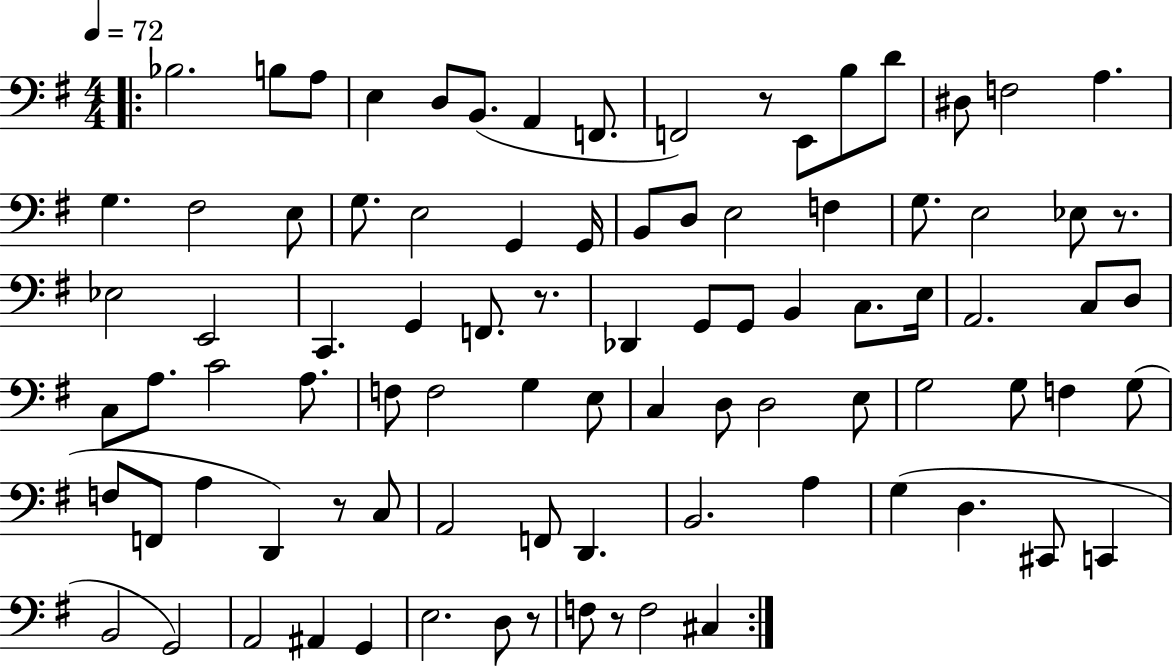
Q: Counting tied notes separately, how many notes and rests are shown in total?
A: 89